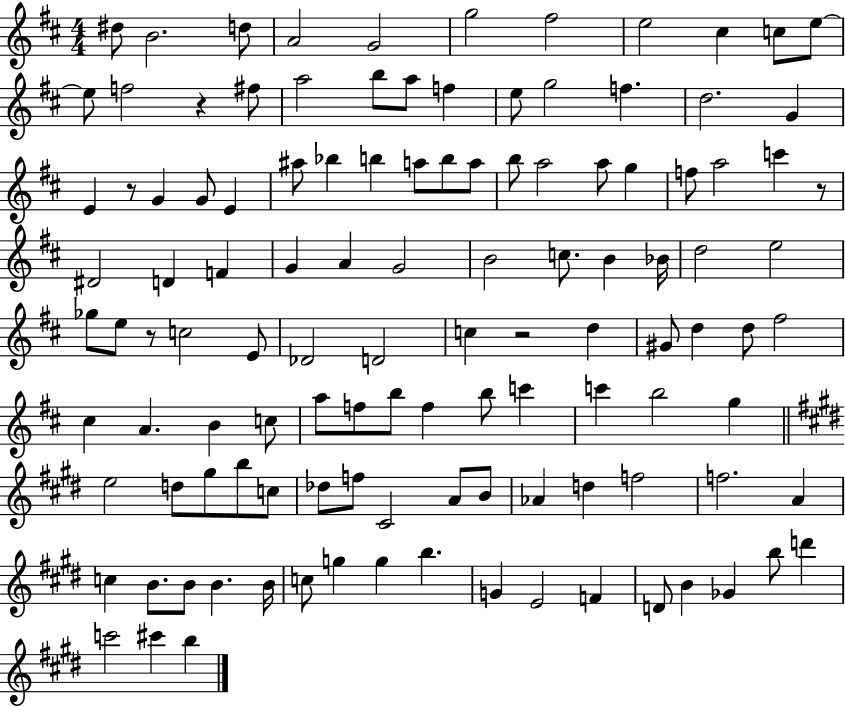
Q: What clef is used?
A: treble